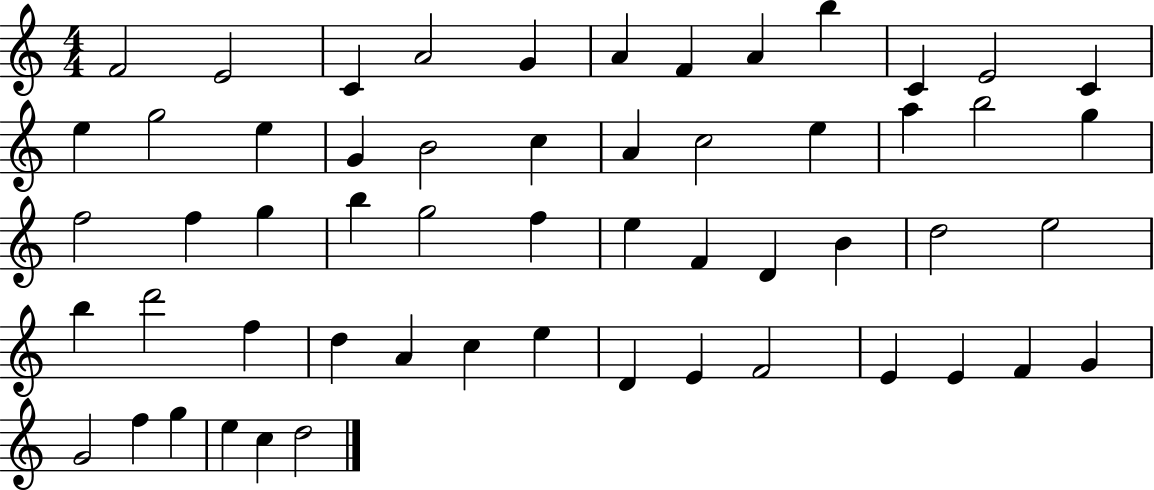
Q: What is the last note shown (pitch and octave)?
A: D5